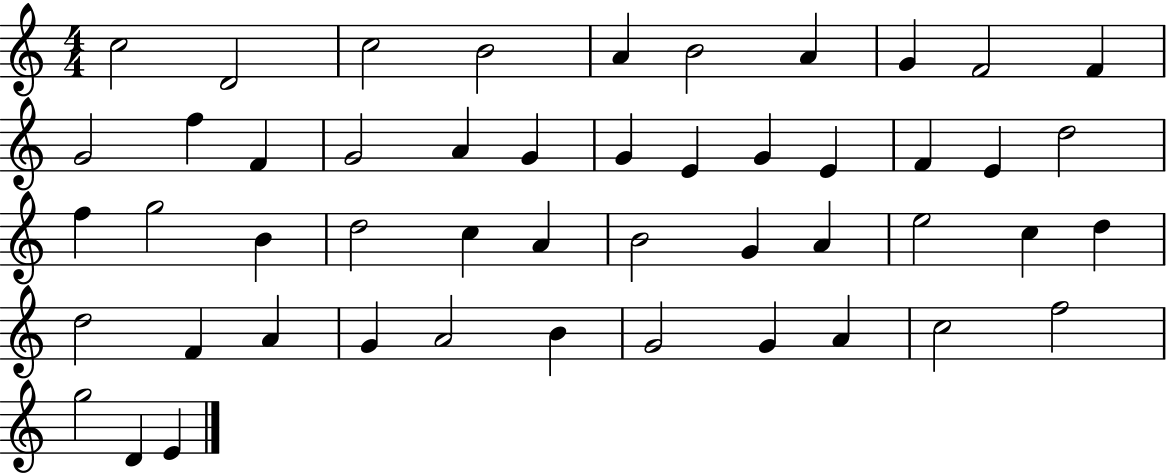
{
  \clef treble
  \numericTimeSignature
  \time 4/4
  \key c \major
  c''2 d'2 | c''2 b'2 | a'4 b'2 a'4 | g'4 f'2 f'4 | \break g'2 f''4 f'4 | g'2 a'4 g'4 | g'4 e'4 g'4 e'4 | f'4 e'4 d''2 | \break f''4 g''2 b'4 | d''2 c''4 a'4 | b'2 g'4 a'4 | e''2 c''4 d''4 | \break d''2 f'4 a'4 | g'4 a'2 b'4 | g'2 g'4 a'4 | c''2 f''2 | \break g''2 d'4 e'4 | \bar "|."
}